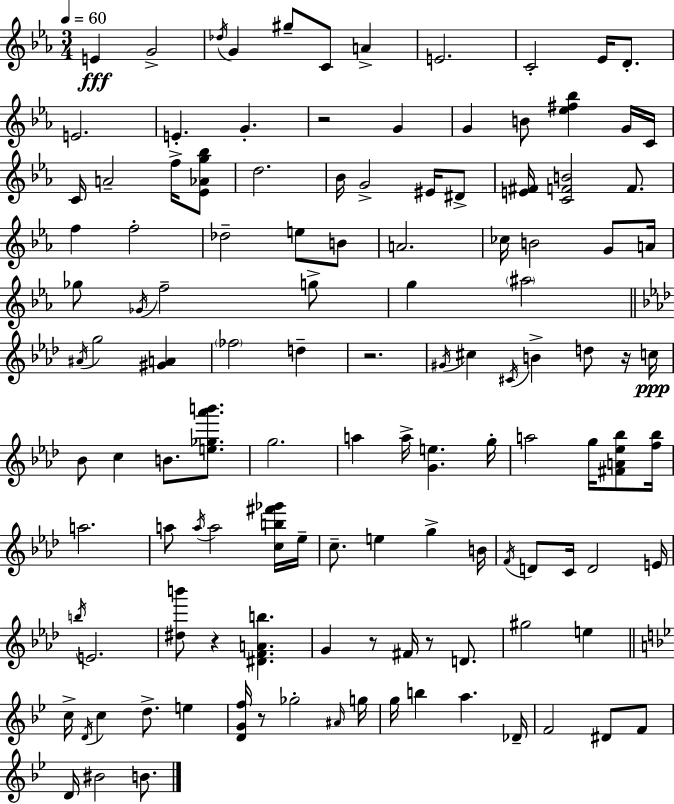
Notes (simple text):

E4/q G4/h {Db5/s} G4/q G#5/e C4/e A4/q E4/h. C4/h Eb4/s D4/e. E4/h. E4/q. G4/q. R/h G4/q G4/q B4/e [Eb5,F#5,Bb5]/q G4/s C4/s C4/s A4/h F5/s [Eb4,Ab4,G5,Bb5]/e D5/h. Bb4/s G4/h E#4/s D#4/e [E4,F#4]/s [C4,F4,B4]/h F4/e. F5/q F5/h Db5/h E5/e B4/e A4/h. Cb5/s B4/h G4/e A4/s Gb5/e {Gb4/s} F5/h G5/e G5/q A#5/h {A#4/s} G5/h [G#4,A4]/q Fb5/h D5/q R/h. {G#4/s} C#5/q {C#4/s} B4/q D5/e R/s C5/s Bb4/e C5/q B4/e. [E5,Gb5,Ab6,B6]/e. G5/h. A5/q A5/s [G4,E5]/q. G5/s A5/h G5/s [F#4,A4,Eb5,Bb5]/e [F5,Bb5]/s A5/h. A5/e {A5/s} A5/h [C5,B5,F#6,Gb6]/s Eb5/s C5/e. E5/q G5/q B4/s {F4/s} D4/e C4/s D4/h E4/s {B5/s} E4/h. [D#5,B6]/e R/q [D#4,F4,A4,B5]/q. G4/q R/e F#4/s R/e D4/e. G#5/h E5/q C5/s {D4/s} C5/q D5/e. E5/q [D4,G4,F5]/s R/e Gb5/h {A#4/s} G5/s G5/s B5/q A5/q. Db4/s F4/h D#4/e F4/e D4/s B#4/h B4/e.